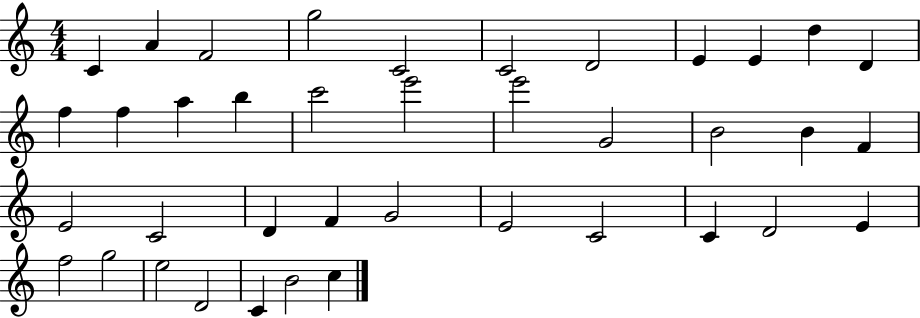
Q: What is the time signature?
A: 4/4